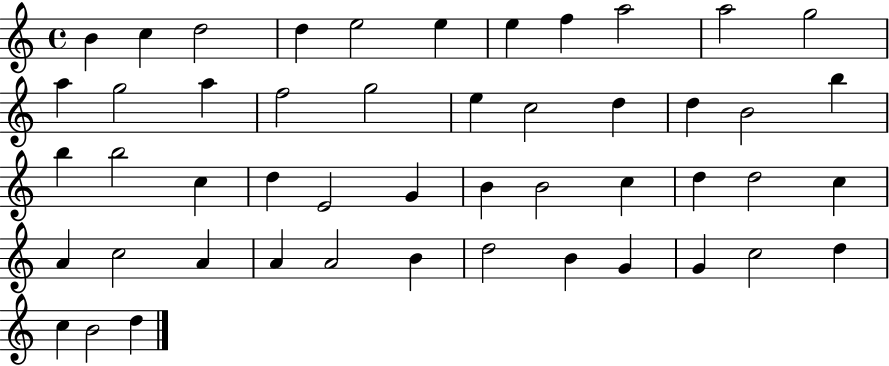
B4/q C5/q D5/h D5/q E5/h E5/q E5/q F5/q A5/h A5/h G5/h A5/q G5/h A5/q F5/h G5/h E5/q C5/h D5/q D5/q B4/h B5/q B5/q B5/h C5/q D5/q E4/h G4/q B4/q B4/h C5/q D5/q D5/h C5/q A4/q C5/h A4/q A4/q A4/h B4/q D5/h B4/q G4/q G4/q C5/h D5/q C5/q B4/h D5/q